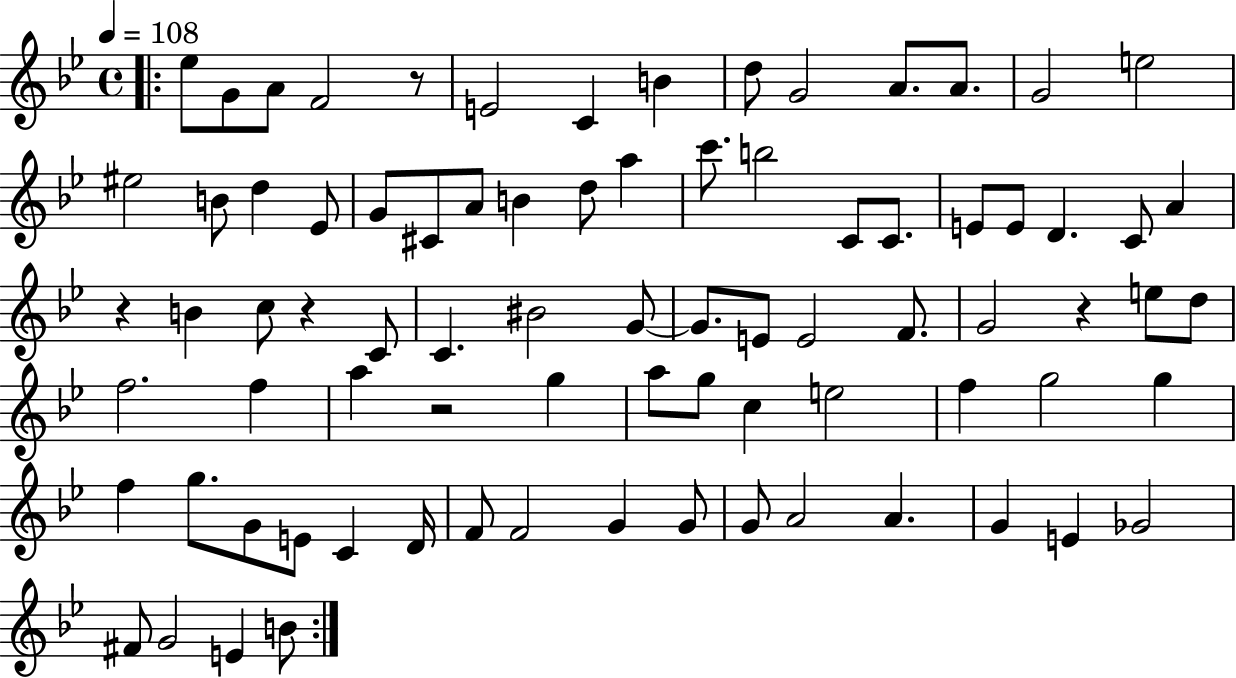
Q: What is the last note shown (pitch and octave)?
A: B4